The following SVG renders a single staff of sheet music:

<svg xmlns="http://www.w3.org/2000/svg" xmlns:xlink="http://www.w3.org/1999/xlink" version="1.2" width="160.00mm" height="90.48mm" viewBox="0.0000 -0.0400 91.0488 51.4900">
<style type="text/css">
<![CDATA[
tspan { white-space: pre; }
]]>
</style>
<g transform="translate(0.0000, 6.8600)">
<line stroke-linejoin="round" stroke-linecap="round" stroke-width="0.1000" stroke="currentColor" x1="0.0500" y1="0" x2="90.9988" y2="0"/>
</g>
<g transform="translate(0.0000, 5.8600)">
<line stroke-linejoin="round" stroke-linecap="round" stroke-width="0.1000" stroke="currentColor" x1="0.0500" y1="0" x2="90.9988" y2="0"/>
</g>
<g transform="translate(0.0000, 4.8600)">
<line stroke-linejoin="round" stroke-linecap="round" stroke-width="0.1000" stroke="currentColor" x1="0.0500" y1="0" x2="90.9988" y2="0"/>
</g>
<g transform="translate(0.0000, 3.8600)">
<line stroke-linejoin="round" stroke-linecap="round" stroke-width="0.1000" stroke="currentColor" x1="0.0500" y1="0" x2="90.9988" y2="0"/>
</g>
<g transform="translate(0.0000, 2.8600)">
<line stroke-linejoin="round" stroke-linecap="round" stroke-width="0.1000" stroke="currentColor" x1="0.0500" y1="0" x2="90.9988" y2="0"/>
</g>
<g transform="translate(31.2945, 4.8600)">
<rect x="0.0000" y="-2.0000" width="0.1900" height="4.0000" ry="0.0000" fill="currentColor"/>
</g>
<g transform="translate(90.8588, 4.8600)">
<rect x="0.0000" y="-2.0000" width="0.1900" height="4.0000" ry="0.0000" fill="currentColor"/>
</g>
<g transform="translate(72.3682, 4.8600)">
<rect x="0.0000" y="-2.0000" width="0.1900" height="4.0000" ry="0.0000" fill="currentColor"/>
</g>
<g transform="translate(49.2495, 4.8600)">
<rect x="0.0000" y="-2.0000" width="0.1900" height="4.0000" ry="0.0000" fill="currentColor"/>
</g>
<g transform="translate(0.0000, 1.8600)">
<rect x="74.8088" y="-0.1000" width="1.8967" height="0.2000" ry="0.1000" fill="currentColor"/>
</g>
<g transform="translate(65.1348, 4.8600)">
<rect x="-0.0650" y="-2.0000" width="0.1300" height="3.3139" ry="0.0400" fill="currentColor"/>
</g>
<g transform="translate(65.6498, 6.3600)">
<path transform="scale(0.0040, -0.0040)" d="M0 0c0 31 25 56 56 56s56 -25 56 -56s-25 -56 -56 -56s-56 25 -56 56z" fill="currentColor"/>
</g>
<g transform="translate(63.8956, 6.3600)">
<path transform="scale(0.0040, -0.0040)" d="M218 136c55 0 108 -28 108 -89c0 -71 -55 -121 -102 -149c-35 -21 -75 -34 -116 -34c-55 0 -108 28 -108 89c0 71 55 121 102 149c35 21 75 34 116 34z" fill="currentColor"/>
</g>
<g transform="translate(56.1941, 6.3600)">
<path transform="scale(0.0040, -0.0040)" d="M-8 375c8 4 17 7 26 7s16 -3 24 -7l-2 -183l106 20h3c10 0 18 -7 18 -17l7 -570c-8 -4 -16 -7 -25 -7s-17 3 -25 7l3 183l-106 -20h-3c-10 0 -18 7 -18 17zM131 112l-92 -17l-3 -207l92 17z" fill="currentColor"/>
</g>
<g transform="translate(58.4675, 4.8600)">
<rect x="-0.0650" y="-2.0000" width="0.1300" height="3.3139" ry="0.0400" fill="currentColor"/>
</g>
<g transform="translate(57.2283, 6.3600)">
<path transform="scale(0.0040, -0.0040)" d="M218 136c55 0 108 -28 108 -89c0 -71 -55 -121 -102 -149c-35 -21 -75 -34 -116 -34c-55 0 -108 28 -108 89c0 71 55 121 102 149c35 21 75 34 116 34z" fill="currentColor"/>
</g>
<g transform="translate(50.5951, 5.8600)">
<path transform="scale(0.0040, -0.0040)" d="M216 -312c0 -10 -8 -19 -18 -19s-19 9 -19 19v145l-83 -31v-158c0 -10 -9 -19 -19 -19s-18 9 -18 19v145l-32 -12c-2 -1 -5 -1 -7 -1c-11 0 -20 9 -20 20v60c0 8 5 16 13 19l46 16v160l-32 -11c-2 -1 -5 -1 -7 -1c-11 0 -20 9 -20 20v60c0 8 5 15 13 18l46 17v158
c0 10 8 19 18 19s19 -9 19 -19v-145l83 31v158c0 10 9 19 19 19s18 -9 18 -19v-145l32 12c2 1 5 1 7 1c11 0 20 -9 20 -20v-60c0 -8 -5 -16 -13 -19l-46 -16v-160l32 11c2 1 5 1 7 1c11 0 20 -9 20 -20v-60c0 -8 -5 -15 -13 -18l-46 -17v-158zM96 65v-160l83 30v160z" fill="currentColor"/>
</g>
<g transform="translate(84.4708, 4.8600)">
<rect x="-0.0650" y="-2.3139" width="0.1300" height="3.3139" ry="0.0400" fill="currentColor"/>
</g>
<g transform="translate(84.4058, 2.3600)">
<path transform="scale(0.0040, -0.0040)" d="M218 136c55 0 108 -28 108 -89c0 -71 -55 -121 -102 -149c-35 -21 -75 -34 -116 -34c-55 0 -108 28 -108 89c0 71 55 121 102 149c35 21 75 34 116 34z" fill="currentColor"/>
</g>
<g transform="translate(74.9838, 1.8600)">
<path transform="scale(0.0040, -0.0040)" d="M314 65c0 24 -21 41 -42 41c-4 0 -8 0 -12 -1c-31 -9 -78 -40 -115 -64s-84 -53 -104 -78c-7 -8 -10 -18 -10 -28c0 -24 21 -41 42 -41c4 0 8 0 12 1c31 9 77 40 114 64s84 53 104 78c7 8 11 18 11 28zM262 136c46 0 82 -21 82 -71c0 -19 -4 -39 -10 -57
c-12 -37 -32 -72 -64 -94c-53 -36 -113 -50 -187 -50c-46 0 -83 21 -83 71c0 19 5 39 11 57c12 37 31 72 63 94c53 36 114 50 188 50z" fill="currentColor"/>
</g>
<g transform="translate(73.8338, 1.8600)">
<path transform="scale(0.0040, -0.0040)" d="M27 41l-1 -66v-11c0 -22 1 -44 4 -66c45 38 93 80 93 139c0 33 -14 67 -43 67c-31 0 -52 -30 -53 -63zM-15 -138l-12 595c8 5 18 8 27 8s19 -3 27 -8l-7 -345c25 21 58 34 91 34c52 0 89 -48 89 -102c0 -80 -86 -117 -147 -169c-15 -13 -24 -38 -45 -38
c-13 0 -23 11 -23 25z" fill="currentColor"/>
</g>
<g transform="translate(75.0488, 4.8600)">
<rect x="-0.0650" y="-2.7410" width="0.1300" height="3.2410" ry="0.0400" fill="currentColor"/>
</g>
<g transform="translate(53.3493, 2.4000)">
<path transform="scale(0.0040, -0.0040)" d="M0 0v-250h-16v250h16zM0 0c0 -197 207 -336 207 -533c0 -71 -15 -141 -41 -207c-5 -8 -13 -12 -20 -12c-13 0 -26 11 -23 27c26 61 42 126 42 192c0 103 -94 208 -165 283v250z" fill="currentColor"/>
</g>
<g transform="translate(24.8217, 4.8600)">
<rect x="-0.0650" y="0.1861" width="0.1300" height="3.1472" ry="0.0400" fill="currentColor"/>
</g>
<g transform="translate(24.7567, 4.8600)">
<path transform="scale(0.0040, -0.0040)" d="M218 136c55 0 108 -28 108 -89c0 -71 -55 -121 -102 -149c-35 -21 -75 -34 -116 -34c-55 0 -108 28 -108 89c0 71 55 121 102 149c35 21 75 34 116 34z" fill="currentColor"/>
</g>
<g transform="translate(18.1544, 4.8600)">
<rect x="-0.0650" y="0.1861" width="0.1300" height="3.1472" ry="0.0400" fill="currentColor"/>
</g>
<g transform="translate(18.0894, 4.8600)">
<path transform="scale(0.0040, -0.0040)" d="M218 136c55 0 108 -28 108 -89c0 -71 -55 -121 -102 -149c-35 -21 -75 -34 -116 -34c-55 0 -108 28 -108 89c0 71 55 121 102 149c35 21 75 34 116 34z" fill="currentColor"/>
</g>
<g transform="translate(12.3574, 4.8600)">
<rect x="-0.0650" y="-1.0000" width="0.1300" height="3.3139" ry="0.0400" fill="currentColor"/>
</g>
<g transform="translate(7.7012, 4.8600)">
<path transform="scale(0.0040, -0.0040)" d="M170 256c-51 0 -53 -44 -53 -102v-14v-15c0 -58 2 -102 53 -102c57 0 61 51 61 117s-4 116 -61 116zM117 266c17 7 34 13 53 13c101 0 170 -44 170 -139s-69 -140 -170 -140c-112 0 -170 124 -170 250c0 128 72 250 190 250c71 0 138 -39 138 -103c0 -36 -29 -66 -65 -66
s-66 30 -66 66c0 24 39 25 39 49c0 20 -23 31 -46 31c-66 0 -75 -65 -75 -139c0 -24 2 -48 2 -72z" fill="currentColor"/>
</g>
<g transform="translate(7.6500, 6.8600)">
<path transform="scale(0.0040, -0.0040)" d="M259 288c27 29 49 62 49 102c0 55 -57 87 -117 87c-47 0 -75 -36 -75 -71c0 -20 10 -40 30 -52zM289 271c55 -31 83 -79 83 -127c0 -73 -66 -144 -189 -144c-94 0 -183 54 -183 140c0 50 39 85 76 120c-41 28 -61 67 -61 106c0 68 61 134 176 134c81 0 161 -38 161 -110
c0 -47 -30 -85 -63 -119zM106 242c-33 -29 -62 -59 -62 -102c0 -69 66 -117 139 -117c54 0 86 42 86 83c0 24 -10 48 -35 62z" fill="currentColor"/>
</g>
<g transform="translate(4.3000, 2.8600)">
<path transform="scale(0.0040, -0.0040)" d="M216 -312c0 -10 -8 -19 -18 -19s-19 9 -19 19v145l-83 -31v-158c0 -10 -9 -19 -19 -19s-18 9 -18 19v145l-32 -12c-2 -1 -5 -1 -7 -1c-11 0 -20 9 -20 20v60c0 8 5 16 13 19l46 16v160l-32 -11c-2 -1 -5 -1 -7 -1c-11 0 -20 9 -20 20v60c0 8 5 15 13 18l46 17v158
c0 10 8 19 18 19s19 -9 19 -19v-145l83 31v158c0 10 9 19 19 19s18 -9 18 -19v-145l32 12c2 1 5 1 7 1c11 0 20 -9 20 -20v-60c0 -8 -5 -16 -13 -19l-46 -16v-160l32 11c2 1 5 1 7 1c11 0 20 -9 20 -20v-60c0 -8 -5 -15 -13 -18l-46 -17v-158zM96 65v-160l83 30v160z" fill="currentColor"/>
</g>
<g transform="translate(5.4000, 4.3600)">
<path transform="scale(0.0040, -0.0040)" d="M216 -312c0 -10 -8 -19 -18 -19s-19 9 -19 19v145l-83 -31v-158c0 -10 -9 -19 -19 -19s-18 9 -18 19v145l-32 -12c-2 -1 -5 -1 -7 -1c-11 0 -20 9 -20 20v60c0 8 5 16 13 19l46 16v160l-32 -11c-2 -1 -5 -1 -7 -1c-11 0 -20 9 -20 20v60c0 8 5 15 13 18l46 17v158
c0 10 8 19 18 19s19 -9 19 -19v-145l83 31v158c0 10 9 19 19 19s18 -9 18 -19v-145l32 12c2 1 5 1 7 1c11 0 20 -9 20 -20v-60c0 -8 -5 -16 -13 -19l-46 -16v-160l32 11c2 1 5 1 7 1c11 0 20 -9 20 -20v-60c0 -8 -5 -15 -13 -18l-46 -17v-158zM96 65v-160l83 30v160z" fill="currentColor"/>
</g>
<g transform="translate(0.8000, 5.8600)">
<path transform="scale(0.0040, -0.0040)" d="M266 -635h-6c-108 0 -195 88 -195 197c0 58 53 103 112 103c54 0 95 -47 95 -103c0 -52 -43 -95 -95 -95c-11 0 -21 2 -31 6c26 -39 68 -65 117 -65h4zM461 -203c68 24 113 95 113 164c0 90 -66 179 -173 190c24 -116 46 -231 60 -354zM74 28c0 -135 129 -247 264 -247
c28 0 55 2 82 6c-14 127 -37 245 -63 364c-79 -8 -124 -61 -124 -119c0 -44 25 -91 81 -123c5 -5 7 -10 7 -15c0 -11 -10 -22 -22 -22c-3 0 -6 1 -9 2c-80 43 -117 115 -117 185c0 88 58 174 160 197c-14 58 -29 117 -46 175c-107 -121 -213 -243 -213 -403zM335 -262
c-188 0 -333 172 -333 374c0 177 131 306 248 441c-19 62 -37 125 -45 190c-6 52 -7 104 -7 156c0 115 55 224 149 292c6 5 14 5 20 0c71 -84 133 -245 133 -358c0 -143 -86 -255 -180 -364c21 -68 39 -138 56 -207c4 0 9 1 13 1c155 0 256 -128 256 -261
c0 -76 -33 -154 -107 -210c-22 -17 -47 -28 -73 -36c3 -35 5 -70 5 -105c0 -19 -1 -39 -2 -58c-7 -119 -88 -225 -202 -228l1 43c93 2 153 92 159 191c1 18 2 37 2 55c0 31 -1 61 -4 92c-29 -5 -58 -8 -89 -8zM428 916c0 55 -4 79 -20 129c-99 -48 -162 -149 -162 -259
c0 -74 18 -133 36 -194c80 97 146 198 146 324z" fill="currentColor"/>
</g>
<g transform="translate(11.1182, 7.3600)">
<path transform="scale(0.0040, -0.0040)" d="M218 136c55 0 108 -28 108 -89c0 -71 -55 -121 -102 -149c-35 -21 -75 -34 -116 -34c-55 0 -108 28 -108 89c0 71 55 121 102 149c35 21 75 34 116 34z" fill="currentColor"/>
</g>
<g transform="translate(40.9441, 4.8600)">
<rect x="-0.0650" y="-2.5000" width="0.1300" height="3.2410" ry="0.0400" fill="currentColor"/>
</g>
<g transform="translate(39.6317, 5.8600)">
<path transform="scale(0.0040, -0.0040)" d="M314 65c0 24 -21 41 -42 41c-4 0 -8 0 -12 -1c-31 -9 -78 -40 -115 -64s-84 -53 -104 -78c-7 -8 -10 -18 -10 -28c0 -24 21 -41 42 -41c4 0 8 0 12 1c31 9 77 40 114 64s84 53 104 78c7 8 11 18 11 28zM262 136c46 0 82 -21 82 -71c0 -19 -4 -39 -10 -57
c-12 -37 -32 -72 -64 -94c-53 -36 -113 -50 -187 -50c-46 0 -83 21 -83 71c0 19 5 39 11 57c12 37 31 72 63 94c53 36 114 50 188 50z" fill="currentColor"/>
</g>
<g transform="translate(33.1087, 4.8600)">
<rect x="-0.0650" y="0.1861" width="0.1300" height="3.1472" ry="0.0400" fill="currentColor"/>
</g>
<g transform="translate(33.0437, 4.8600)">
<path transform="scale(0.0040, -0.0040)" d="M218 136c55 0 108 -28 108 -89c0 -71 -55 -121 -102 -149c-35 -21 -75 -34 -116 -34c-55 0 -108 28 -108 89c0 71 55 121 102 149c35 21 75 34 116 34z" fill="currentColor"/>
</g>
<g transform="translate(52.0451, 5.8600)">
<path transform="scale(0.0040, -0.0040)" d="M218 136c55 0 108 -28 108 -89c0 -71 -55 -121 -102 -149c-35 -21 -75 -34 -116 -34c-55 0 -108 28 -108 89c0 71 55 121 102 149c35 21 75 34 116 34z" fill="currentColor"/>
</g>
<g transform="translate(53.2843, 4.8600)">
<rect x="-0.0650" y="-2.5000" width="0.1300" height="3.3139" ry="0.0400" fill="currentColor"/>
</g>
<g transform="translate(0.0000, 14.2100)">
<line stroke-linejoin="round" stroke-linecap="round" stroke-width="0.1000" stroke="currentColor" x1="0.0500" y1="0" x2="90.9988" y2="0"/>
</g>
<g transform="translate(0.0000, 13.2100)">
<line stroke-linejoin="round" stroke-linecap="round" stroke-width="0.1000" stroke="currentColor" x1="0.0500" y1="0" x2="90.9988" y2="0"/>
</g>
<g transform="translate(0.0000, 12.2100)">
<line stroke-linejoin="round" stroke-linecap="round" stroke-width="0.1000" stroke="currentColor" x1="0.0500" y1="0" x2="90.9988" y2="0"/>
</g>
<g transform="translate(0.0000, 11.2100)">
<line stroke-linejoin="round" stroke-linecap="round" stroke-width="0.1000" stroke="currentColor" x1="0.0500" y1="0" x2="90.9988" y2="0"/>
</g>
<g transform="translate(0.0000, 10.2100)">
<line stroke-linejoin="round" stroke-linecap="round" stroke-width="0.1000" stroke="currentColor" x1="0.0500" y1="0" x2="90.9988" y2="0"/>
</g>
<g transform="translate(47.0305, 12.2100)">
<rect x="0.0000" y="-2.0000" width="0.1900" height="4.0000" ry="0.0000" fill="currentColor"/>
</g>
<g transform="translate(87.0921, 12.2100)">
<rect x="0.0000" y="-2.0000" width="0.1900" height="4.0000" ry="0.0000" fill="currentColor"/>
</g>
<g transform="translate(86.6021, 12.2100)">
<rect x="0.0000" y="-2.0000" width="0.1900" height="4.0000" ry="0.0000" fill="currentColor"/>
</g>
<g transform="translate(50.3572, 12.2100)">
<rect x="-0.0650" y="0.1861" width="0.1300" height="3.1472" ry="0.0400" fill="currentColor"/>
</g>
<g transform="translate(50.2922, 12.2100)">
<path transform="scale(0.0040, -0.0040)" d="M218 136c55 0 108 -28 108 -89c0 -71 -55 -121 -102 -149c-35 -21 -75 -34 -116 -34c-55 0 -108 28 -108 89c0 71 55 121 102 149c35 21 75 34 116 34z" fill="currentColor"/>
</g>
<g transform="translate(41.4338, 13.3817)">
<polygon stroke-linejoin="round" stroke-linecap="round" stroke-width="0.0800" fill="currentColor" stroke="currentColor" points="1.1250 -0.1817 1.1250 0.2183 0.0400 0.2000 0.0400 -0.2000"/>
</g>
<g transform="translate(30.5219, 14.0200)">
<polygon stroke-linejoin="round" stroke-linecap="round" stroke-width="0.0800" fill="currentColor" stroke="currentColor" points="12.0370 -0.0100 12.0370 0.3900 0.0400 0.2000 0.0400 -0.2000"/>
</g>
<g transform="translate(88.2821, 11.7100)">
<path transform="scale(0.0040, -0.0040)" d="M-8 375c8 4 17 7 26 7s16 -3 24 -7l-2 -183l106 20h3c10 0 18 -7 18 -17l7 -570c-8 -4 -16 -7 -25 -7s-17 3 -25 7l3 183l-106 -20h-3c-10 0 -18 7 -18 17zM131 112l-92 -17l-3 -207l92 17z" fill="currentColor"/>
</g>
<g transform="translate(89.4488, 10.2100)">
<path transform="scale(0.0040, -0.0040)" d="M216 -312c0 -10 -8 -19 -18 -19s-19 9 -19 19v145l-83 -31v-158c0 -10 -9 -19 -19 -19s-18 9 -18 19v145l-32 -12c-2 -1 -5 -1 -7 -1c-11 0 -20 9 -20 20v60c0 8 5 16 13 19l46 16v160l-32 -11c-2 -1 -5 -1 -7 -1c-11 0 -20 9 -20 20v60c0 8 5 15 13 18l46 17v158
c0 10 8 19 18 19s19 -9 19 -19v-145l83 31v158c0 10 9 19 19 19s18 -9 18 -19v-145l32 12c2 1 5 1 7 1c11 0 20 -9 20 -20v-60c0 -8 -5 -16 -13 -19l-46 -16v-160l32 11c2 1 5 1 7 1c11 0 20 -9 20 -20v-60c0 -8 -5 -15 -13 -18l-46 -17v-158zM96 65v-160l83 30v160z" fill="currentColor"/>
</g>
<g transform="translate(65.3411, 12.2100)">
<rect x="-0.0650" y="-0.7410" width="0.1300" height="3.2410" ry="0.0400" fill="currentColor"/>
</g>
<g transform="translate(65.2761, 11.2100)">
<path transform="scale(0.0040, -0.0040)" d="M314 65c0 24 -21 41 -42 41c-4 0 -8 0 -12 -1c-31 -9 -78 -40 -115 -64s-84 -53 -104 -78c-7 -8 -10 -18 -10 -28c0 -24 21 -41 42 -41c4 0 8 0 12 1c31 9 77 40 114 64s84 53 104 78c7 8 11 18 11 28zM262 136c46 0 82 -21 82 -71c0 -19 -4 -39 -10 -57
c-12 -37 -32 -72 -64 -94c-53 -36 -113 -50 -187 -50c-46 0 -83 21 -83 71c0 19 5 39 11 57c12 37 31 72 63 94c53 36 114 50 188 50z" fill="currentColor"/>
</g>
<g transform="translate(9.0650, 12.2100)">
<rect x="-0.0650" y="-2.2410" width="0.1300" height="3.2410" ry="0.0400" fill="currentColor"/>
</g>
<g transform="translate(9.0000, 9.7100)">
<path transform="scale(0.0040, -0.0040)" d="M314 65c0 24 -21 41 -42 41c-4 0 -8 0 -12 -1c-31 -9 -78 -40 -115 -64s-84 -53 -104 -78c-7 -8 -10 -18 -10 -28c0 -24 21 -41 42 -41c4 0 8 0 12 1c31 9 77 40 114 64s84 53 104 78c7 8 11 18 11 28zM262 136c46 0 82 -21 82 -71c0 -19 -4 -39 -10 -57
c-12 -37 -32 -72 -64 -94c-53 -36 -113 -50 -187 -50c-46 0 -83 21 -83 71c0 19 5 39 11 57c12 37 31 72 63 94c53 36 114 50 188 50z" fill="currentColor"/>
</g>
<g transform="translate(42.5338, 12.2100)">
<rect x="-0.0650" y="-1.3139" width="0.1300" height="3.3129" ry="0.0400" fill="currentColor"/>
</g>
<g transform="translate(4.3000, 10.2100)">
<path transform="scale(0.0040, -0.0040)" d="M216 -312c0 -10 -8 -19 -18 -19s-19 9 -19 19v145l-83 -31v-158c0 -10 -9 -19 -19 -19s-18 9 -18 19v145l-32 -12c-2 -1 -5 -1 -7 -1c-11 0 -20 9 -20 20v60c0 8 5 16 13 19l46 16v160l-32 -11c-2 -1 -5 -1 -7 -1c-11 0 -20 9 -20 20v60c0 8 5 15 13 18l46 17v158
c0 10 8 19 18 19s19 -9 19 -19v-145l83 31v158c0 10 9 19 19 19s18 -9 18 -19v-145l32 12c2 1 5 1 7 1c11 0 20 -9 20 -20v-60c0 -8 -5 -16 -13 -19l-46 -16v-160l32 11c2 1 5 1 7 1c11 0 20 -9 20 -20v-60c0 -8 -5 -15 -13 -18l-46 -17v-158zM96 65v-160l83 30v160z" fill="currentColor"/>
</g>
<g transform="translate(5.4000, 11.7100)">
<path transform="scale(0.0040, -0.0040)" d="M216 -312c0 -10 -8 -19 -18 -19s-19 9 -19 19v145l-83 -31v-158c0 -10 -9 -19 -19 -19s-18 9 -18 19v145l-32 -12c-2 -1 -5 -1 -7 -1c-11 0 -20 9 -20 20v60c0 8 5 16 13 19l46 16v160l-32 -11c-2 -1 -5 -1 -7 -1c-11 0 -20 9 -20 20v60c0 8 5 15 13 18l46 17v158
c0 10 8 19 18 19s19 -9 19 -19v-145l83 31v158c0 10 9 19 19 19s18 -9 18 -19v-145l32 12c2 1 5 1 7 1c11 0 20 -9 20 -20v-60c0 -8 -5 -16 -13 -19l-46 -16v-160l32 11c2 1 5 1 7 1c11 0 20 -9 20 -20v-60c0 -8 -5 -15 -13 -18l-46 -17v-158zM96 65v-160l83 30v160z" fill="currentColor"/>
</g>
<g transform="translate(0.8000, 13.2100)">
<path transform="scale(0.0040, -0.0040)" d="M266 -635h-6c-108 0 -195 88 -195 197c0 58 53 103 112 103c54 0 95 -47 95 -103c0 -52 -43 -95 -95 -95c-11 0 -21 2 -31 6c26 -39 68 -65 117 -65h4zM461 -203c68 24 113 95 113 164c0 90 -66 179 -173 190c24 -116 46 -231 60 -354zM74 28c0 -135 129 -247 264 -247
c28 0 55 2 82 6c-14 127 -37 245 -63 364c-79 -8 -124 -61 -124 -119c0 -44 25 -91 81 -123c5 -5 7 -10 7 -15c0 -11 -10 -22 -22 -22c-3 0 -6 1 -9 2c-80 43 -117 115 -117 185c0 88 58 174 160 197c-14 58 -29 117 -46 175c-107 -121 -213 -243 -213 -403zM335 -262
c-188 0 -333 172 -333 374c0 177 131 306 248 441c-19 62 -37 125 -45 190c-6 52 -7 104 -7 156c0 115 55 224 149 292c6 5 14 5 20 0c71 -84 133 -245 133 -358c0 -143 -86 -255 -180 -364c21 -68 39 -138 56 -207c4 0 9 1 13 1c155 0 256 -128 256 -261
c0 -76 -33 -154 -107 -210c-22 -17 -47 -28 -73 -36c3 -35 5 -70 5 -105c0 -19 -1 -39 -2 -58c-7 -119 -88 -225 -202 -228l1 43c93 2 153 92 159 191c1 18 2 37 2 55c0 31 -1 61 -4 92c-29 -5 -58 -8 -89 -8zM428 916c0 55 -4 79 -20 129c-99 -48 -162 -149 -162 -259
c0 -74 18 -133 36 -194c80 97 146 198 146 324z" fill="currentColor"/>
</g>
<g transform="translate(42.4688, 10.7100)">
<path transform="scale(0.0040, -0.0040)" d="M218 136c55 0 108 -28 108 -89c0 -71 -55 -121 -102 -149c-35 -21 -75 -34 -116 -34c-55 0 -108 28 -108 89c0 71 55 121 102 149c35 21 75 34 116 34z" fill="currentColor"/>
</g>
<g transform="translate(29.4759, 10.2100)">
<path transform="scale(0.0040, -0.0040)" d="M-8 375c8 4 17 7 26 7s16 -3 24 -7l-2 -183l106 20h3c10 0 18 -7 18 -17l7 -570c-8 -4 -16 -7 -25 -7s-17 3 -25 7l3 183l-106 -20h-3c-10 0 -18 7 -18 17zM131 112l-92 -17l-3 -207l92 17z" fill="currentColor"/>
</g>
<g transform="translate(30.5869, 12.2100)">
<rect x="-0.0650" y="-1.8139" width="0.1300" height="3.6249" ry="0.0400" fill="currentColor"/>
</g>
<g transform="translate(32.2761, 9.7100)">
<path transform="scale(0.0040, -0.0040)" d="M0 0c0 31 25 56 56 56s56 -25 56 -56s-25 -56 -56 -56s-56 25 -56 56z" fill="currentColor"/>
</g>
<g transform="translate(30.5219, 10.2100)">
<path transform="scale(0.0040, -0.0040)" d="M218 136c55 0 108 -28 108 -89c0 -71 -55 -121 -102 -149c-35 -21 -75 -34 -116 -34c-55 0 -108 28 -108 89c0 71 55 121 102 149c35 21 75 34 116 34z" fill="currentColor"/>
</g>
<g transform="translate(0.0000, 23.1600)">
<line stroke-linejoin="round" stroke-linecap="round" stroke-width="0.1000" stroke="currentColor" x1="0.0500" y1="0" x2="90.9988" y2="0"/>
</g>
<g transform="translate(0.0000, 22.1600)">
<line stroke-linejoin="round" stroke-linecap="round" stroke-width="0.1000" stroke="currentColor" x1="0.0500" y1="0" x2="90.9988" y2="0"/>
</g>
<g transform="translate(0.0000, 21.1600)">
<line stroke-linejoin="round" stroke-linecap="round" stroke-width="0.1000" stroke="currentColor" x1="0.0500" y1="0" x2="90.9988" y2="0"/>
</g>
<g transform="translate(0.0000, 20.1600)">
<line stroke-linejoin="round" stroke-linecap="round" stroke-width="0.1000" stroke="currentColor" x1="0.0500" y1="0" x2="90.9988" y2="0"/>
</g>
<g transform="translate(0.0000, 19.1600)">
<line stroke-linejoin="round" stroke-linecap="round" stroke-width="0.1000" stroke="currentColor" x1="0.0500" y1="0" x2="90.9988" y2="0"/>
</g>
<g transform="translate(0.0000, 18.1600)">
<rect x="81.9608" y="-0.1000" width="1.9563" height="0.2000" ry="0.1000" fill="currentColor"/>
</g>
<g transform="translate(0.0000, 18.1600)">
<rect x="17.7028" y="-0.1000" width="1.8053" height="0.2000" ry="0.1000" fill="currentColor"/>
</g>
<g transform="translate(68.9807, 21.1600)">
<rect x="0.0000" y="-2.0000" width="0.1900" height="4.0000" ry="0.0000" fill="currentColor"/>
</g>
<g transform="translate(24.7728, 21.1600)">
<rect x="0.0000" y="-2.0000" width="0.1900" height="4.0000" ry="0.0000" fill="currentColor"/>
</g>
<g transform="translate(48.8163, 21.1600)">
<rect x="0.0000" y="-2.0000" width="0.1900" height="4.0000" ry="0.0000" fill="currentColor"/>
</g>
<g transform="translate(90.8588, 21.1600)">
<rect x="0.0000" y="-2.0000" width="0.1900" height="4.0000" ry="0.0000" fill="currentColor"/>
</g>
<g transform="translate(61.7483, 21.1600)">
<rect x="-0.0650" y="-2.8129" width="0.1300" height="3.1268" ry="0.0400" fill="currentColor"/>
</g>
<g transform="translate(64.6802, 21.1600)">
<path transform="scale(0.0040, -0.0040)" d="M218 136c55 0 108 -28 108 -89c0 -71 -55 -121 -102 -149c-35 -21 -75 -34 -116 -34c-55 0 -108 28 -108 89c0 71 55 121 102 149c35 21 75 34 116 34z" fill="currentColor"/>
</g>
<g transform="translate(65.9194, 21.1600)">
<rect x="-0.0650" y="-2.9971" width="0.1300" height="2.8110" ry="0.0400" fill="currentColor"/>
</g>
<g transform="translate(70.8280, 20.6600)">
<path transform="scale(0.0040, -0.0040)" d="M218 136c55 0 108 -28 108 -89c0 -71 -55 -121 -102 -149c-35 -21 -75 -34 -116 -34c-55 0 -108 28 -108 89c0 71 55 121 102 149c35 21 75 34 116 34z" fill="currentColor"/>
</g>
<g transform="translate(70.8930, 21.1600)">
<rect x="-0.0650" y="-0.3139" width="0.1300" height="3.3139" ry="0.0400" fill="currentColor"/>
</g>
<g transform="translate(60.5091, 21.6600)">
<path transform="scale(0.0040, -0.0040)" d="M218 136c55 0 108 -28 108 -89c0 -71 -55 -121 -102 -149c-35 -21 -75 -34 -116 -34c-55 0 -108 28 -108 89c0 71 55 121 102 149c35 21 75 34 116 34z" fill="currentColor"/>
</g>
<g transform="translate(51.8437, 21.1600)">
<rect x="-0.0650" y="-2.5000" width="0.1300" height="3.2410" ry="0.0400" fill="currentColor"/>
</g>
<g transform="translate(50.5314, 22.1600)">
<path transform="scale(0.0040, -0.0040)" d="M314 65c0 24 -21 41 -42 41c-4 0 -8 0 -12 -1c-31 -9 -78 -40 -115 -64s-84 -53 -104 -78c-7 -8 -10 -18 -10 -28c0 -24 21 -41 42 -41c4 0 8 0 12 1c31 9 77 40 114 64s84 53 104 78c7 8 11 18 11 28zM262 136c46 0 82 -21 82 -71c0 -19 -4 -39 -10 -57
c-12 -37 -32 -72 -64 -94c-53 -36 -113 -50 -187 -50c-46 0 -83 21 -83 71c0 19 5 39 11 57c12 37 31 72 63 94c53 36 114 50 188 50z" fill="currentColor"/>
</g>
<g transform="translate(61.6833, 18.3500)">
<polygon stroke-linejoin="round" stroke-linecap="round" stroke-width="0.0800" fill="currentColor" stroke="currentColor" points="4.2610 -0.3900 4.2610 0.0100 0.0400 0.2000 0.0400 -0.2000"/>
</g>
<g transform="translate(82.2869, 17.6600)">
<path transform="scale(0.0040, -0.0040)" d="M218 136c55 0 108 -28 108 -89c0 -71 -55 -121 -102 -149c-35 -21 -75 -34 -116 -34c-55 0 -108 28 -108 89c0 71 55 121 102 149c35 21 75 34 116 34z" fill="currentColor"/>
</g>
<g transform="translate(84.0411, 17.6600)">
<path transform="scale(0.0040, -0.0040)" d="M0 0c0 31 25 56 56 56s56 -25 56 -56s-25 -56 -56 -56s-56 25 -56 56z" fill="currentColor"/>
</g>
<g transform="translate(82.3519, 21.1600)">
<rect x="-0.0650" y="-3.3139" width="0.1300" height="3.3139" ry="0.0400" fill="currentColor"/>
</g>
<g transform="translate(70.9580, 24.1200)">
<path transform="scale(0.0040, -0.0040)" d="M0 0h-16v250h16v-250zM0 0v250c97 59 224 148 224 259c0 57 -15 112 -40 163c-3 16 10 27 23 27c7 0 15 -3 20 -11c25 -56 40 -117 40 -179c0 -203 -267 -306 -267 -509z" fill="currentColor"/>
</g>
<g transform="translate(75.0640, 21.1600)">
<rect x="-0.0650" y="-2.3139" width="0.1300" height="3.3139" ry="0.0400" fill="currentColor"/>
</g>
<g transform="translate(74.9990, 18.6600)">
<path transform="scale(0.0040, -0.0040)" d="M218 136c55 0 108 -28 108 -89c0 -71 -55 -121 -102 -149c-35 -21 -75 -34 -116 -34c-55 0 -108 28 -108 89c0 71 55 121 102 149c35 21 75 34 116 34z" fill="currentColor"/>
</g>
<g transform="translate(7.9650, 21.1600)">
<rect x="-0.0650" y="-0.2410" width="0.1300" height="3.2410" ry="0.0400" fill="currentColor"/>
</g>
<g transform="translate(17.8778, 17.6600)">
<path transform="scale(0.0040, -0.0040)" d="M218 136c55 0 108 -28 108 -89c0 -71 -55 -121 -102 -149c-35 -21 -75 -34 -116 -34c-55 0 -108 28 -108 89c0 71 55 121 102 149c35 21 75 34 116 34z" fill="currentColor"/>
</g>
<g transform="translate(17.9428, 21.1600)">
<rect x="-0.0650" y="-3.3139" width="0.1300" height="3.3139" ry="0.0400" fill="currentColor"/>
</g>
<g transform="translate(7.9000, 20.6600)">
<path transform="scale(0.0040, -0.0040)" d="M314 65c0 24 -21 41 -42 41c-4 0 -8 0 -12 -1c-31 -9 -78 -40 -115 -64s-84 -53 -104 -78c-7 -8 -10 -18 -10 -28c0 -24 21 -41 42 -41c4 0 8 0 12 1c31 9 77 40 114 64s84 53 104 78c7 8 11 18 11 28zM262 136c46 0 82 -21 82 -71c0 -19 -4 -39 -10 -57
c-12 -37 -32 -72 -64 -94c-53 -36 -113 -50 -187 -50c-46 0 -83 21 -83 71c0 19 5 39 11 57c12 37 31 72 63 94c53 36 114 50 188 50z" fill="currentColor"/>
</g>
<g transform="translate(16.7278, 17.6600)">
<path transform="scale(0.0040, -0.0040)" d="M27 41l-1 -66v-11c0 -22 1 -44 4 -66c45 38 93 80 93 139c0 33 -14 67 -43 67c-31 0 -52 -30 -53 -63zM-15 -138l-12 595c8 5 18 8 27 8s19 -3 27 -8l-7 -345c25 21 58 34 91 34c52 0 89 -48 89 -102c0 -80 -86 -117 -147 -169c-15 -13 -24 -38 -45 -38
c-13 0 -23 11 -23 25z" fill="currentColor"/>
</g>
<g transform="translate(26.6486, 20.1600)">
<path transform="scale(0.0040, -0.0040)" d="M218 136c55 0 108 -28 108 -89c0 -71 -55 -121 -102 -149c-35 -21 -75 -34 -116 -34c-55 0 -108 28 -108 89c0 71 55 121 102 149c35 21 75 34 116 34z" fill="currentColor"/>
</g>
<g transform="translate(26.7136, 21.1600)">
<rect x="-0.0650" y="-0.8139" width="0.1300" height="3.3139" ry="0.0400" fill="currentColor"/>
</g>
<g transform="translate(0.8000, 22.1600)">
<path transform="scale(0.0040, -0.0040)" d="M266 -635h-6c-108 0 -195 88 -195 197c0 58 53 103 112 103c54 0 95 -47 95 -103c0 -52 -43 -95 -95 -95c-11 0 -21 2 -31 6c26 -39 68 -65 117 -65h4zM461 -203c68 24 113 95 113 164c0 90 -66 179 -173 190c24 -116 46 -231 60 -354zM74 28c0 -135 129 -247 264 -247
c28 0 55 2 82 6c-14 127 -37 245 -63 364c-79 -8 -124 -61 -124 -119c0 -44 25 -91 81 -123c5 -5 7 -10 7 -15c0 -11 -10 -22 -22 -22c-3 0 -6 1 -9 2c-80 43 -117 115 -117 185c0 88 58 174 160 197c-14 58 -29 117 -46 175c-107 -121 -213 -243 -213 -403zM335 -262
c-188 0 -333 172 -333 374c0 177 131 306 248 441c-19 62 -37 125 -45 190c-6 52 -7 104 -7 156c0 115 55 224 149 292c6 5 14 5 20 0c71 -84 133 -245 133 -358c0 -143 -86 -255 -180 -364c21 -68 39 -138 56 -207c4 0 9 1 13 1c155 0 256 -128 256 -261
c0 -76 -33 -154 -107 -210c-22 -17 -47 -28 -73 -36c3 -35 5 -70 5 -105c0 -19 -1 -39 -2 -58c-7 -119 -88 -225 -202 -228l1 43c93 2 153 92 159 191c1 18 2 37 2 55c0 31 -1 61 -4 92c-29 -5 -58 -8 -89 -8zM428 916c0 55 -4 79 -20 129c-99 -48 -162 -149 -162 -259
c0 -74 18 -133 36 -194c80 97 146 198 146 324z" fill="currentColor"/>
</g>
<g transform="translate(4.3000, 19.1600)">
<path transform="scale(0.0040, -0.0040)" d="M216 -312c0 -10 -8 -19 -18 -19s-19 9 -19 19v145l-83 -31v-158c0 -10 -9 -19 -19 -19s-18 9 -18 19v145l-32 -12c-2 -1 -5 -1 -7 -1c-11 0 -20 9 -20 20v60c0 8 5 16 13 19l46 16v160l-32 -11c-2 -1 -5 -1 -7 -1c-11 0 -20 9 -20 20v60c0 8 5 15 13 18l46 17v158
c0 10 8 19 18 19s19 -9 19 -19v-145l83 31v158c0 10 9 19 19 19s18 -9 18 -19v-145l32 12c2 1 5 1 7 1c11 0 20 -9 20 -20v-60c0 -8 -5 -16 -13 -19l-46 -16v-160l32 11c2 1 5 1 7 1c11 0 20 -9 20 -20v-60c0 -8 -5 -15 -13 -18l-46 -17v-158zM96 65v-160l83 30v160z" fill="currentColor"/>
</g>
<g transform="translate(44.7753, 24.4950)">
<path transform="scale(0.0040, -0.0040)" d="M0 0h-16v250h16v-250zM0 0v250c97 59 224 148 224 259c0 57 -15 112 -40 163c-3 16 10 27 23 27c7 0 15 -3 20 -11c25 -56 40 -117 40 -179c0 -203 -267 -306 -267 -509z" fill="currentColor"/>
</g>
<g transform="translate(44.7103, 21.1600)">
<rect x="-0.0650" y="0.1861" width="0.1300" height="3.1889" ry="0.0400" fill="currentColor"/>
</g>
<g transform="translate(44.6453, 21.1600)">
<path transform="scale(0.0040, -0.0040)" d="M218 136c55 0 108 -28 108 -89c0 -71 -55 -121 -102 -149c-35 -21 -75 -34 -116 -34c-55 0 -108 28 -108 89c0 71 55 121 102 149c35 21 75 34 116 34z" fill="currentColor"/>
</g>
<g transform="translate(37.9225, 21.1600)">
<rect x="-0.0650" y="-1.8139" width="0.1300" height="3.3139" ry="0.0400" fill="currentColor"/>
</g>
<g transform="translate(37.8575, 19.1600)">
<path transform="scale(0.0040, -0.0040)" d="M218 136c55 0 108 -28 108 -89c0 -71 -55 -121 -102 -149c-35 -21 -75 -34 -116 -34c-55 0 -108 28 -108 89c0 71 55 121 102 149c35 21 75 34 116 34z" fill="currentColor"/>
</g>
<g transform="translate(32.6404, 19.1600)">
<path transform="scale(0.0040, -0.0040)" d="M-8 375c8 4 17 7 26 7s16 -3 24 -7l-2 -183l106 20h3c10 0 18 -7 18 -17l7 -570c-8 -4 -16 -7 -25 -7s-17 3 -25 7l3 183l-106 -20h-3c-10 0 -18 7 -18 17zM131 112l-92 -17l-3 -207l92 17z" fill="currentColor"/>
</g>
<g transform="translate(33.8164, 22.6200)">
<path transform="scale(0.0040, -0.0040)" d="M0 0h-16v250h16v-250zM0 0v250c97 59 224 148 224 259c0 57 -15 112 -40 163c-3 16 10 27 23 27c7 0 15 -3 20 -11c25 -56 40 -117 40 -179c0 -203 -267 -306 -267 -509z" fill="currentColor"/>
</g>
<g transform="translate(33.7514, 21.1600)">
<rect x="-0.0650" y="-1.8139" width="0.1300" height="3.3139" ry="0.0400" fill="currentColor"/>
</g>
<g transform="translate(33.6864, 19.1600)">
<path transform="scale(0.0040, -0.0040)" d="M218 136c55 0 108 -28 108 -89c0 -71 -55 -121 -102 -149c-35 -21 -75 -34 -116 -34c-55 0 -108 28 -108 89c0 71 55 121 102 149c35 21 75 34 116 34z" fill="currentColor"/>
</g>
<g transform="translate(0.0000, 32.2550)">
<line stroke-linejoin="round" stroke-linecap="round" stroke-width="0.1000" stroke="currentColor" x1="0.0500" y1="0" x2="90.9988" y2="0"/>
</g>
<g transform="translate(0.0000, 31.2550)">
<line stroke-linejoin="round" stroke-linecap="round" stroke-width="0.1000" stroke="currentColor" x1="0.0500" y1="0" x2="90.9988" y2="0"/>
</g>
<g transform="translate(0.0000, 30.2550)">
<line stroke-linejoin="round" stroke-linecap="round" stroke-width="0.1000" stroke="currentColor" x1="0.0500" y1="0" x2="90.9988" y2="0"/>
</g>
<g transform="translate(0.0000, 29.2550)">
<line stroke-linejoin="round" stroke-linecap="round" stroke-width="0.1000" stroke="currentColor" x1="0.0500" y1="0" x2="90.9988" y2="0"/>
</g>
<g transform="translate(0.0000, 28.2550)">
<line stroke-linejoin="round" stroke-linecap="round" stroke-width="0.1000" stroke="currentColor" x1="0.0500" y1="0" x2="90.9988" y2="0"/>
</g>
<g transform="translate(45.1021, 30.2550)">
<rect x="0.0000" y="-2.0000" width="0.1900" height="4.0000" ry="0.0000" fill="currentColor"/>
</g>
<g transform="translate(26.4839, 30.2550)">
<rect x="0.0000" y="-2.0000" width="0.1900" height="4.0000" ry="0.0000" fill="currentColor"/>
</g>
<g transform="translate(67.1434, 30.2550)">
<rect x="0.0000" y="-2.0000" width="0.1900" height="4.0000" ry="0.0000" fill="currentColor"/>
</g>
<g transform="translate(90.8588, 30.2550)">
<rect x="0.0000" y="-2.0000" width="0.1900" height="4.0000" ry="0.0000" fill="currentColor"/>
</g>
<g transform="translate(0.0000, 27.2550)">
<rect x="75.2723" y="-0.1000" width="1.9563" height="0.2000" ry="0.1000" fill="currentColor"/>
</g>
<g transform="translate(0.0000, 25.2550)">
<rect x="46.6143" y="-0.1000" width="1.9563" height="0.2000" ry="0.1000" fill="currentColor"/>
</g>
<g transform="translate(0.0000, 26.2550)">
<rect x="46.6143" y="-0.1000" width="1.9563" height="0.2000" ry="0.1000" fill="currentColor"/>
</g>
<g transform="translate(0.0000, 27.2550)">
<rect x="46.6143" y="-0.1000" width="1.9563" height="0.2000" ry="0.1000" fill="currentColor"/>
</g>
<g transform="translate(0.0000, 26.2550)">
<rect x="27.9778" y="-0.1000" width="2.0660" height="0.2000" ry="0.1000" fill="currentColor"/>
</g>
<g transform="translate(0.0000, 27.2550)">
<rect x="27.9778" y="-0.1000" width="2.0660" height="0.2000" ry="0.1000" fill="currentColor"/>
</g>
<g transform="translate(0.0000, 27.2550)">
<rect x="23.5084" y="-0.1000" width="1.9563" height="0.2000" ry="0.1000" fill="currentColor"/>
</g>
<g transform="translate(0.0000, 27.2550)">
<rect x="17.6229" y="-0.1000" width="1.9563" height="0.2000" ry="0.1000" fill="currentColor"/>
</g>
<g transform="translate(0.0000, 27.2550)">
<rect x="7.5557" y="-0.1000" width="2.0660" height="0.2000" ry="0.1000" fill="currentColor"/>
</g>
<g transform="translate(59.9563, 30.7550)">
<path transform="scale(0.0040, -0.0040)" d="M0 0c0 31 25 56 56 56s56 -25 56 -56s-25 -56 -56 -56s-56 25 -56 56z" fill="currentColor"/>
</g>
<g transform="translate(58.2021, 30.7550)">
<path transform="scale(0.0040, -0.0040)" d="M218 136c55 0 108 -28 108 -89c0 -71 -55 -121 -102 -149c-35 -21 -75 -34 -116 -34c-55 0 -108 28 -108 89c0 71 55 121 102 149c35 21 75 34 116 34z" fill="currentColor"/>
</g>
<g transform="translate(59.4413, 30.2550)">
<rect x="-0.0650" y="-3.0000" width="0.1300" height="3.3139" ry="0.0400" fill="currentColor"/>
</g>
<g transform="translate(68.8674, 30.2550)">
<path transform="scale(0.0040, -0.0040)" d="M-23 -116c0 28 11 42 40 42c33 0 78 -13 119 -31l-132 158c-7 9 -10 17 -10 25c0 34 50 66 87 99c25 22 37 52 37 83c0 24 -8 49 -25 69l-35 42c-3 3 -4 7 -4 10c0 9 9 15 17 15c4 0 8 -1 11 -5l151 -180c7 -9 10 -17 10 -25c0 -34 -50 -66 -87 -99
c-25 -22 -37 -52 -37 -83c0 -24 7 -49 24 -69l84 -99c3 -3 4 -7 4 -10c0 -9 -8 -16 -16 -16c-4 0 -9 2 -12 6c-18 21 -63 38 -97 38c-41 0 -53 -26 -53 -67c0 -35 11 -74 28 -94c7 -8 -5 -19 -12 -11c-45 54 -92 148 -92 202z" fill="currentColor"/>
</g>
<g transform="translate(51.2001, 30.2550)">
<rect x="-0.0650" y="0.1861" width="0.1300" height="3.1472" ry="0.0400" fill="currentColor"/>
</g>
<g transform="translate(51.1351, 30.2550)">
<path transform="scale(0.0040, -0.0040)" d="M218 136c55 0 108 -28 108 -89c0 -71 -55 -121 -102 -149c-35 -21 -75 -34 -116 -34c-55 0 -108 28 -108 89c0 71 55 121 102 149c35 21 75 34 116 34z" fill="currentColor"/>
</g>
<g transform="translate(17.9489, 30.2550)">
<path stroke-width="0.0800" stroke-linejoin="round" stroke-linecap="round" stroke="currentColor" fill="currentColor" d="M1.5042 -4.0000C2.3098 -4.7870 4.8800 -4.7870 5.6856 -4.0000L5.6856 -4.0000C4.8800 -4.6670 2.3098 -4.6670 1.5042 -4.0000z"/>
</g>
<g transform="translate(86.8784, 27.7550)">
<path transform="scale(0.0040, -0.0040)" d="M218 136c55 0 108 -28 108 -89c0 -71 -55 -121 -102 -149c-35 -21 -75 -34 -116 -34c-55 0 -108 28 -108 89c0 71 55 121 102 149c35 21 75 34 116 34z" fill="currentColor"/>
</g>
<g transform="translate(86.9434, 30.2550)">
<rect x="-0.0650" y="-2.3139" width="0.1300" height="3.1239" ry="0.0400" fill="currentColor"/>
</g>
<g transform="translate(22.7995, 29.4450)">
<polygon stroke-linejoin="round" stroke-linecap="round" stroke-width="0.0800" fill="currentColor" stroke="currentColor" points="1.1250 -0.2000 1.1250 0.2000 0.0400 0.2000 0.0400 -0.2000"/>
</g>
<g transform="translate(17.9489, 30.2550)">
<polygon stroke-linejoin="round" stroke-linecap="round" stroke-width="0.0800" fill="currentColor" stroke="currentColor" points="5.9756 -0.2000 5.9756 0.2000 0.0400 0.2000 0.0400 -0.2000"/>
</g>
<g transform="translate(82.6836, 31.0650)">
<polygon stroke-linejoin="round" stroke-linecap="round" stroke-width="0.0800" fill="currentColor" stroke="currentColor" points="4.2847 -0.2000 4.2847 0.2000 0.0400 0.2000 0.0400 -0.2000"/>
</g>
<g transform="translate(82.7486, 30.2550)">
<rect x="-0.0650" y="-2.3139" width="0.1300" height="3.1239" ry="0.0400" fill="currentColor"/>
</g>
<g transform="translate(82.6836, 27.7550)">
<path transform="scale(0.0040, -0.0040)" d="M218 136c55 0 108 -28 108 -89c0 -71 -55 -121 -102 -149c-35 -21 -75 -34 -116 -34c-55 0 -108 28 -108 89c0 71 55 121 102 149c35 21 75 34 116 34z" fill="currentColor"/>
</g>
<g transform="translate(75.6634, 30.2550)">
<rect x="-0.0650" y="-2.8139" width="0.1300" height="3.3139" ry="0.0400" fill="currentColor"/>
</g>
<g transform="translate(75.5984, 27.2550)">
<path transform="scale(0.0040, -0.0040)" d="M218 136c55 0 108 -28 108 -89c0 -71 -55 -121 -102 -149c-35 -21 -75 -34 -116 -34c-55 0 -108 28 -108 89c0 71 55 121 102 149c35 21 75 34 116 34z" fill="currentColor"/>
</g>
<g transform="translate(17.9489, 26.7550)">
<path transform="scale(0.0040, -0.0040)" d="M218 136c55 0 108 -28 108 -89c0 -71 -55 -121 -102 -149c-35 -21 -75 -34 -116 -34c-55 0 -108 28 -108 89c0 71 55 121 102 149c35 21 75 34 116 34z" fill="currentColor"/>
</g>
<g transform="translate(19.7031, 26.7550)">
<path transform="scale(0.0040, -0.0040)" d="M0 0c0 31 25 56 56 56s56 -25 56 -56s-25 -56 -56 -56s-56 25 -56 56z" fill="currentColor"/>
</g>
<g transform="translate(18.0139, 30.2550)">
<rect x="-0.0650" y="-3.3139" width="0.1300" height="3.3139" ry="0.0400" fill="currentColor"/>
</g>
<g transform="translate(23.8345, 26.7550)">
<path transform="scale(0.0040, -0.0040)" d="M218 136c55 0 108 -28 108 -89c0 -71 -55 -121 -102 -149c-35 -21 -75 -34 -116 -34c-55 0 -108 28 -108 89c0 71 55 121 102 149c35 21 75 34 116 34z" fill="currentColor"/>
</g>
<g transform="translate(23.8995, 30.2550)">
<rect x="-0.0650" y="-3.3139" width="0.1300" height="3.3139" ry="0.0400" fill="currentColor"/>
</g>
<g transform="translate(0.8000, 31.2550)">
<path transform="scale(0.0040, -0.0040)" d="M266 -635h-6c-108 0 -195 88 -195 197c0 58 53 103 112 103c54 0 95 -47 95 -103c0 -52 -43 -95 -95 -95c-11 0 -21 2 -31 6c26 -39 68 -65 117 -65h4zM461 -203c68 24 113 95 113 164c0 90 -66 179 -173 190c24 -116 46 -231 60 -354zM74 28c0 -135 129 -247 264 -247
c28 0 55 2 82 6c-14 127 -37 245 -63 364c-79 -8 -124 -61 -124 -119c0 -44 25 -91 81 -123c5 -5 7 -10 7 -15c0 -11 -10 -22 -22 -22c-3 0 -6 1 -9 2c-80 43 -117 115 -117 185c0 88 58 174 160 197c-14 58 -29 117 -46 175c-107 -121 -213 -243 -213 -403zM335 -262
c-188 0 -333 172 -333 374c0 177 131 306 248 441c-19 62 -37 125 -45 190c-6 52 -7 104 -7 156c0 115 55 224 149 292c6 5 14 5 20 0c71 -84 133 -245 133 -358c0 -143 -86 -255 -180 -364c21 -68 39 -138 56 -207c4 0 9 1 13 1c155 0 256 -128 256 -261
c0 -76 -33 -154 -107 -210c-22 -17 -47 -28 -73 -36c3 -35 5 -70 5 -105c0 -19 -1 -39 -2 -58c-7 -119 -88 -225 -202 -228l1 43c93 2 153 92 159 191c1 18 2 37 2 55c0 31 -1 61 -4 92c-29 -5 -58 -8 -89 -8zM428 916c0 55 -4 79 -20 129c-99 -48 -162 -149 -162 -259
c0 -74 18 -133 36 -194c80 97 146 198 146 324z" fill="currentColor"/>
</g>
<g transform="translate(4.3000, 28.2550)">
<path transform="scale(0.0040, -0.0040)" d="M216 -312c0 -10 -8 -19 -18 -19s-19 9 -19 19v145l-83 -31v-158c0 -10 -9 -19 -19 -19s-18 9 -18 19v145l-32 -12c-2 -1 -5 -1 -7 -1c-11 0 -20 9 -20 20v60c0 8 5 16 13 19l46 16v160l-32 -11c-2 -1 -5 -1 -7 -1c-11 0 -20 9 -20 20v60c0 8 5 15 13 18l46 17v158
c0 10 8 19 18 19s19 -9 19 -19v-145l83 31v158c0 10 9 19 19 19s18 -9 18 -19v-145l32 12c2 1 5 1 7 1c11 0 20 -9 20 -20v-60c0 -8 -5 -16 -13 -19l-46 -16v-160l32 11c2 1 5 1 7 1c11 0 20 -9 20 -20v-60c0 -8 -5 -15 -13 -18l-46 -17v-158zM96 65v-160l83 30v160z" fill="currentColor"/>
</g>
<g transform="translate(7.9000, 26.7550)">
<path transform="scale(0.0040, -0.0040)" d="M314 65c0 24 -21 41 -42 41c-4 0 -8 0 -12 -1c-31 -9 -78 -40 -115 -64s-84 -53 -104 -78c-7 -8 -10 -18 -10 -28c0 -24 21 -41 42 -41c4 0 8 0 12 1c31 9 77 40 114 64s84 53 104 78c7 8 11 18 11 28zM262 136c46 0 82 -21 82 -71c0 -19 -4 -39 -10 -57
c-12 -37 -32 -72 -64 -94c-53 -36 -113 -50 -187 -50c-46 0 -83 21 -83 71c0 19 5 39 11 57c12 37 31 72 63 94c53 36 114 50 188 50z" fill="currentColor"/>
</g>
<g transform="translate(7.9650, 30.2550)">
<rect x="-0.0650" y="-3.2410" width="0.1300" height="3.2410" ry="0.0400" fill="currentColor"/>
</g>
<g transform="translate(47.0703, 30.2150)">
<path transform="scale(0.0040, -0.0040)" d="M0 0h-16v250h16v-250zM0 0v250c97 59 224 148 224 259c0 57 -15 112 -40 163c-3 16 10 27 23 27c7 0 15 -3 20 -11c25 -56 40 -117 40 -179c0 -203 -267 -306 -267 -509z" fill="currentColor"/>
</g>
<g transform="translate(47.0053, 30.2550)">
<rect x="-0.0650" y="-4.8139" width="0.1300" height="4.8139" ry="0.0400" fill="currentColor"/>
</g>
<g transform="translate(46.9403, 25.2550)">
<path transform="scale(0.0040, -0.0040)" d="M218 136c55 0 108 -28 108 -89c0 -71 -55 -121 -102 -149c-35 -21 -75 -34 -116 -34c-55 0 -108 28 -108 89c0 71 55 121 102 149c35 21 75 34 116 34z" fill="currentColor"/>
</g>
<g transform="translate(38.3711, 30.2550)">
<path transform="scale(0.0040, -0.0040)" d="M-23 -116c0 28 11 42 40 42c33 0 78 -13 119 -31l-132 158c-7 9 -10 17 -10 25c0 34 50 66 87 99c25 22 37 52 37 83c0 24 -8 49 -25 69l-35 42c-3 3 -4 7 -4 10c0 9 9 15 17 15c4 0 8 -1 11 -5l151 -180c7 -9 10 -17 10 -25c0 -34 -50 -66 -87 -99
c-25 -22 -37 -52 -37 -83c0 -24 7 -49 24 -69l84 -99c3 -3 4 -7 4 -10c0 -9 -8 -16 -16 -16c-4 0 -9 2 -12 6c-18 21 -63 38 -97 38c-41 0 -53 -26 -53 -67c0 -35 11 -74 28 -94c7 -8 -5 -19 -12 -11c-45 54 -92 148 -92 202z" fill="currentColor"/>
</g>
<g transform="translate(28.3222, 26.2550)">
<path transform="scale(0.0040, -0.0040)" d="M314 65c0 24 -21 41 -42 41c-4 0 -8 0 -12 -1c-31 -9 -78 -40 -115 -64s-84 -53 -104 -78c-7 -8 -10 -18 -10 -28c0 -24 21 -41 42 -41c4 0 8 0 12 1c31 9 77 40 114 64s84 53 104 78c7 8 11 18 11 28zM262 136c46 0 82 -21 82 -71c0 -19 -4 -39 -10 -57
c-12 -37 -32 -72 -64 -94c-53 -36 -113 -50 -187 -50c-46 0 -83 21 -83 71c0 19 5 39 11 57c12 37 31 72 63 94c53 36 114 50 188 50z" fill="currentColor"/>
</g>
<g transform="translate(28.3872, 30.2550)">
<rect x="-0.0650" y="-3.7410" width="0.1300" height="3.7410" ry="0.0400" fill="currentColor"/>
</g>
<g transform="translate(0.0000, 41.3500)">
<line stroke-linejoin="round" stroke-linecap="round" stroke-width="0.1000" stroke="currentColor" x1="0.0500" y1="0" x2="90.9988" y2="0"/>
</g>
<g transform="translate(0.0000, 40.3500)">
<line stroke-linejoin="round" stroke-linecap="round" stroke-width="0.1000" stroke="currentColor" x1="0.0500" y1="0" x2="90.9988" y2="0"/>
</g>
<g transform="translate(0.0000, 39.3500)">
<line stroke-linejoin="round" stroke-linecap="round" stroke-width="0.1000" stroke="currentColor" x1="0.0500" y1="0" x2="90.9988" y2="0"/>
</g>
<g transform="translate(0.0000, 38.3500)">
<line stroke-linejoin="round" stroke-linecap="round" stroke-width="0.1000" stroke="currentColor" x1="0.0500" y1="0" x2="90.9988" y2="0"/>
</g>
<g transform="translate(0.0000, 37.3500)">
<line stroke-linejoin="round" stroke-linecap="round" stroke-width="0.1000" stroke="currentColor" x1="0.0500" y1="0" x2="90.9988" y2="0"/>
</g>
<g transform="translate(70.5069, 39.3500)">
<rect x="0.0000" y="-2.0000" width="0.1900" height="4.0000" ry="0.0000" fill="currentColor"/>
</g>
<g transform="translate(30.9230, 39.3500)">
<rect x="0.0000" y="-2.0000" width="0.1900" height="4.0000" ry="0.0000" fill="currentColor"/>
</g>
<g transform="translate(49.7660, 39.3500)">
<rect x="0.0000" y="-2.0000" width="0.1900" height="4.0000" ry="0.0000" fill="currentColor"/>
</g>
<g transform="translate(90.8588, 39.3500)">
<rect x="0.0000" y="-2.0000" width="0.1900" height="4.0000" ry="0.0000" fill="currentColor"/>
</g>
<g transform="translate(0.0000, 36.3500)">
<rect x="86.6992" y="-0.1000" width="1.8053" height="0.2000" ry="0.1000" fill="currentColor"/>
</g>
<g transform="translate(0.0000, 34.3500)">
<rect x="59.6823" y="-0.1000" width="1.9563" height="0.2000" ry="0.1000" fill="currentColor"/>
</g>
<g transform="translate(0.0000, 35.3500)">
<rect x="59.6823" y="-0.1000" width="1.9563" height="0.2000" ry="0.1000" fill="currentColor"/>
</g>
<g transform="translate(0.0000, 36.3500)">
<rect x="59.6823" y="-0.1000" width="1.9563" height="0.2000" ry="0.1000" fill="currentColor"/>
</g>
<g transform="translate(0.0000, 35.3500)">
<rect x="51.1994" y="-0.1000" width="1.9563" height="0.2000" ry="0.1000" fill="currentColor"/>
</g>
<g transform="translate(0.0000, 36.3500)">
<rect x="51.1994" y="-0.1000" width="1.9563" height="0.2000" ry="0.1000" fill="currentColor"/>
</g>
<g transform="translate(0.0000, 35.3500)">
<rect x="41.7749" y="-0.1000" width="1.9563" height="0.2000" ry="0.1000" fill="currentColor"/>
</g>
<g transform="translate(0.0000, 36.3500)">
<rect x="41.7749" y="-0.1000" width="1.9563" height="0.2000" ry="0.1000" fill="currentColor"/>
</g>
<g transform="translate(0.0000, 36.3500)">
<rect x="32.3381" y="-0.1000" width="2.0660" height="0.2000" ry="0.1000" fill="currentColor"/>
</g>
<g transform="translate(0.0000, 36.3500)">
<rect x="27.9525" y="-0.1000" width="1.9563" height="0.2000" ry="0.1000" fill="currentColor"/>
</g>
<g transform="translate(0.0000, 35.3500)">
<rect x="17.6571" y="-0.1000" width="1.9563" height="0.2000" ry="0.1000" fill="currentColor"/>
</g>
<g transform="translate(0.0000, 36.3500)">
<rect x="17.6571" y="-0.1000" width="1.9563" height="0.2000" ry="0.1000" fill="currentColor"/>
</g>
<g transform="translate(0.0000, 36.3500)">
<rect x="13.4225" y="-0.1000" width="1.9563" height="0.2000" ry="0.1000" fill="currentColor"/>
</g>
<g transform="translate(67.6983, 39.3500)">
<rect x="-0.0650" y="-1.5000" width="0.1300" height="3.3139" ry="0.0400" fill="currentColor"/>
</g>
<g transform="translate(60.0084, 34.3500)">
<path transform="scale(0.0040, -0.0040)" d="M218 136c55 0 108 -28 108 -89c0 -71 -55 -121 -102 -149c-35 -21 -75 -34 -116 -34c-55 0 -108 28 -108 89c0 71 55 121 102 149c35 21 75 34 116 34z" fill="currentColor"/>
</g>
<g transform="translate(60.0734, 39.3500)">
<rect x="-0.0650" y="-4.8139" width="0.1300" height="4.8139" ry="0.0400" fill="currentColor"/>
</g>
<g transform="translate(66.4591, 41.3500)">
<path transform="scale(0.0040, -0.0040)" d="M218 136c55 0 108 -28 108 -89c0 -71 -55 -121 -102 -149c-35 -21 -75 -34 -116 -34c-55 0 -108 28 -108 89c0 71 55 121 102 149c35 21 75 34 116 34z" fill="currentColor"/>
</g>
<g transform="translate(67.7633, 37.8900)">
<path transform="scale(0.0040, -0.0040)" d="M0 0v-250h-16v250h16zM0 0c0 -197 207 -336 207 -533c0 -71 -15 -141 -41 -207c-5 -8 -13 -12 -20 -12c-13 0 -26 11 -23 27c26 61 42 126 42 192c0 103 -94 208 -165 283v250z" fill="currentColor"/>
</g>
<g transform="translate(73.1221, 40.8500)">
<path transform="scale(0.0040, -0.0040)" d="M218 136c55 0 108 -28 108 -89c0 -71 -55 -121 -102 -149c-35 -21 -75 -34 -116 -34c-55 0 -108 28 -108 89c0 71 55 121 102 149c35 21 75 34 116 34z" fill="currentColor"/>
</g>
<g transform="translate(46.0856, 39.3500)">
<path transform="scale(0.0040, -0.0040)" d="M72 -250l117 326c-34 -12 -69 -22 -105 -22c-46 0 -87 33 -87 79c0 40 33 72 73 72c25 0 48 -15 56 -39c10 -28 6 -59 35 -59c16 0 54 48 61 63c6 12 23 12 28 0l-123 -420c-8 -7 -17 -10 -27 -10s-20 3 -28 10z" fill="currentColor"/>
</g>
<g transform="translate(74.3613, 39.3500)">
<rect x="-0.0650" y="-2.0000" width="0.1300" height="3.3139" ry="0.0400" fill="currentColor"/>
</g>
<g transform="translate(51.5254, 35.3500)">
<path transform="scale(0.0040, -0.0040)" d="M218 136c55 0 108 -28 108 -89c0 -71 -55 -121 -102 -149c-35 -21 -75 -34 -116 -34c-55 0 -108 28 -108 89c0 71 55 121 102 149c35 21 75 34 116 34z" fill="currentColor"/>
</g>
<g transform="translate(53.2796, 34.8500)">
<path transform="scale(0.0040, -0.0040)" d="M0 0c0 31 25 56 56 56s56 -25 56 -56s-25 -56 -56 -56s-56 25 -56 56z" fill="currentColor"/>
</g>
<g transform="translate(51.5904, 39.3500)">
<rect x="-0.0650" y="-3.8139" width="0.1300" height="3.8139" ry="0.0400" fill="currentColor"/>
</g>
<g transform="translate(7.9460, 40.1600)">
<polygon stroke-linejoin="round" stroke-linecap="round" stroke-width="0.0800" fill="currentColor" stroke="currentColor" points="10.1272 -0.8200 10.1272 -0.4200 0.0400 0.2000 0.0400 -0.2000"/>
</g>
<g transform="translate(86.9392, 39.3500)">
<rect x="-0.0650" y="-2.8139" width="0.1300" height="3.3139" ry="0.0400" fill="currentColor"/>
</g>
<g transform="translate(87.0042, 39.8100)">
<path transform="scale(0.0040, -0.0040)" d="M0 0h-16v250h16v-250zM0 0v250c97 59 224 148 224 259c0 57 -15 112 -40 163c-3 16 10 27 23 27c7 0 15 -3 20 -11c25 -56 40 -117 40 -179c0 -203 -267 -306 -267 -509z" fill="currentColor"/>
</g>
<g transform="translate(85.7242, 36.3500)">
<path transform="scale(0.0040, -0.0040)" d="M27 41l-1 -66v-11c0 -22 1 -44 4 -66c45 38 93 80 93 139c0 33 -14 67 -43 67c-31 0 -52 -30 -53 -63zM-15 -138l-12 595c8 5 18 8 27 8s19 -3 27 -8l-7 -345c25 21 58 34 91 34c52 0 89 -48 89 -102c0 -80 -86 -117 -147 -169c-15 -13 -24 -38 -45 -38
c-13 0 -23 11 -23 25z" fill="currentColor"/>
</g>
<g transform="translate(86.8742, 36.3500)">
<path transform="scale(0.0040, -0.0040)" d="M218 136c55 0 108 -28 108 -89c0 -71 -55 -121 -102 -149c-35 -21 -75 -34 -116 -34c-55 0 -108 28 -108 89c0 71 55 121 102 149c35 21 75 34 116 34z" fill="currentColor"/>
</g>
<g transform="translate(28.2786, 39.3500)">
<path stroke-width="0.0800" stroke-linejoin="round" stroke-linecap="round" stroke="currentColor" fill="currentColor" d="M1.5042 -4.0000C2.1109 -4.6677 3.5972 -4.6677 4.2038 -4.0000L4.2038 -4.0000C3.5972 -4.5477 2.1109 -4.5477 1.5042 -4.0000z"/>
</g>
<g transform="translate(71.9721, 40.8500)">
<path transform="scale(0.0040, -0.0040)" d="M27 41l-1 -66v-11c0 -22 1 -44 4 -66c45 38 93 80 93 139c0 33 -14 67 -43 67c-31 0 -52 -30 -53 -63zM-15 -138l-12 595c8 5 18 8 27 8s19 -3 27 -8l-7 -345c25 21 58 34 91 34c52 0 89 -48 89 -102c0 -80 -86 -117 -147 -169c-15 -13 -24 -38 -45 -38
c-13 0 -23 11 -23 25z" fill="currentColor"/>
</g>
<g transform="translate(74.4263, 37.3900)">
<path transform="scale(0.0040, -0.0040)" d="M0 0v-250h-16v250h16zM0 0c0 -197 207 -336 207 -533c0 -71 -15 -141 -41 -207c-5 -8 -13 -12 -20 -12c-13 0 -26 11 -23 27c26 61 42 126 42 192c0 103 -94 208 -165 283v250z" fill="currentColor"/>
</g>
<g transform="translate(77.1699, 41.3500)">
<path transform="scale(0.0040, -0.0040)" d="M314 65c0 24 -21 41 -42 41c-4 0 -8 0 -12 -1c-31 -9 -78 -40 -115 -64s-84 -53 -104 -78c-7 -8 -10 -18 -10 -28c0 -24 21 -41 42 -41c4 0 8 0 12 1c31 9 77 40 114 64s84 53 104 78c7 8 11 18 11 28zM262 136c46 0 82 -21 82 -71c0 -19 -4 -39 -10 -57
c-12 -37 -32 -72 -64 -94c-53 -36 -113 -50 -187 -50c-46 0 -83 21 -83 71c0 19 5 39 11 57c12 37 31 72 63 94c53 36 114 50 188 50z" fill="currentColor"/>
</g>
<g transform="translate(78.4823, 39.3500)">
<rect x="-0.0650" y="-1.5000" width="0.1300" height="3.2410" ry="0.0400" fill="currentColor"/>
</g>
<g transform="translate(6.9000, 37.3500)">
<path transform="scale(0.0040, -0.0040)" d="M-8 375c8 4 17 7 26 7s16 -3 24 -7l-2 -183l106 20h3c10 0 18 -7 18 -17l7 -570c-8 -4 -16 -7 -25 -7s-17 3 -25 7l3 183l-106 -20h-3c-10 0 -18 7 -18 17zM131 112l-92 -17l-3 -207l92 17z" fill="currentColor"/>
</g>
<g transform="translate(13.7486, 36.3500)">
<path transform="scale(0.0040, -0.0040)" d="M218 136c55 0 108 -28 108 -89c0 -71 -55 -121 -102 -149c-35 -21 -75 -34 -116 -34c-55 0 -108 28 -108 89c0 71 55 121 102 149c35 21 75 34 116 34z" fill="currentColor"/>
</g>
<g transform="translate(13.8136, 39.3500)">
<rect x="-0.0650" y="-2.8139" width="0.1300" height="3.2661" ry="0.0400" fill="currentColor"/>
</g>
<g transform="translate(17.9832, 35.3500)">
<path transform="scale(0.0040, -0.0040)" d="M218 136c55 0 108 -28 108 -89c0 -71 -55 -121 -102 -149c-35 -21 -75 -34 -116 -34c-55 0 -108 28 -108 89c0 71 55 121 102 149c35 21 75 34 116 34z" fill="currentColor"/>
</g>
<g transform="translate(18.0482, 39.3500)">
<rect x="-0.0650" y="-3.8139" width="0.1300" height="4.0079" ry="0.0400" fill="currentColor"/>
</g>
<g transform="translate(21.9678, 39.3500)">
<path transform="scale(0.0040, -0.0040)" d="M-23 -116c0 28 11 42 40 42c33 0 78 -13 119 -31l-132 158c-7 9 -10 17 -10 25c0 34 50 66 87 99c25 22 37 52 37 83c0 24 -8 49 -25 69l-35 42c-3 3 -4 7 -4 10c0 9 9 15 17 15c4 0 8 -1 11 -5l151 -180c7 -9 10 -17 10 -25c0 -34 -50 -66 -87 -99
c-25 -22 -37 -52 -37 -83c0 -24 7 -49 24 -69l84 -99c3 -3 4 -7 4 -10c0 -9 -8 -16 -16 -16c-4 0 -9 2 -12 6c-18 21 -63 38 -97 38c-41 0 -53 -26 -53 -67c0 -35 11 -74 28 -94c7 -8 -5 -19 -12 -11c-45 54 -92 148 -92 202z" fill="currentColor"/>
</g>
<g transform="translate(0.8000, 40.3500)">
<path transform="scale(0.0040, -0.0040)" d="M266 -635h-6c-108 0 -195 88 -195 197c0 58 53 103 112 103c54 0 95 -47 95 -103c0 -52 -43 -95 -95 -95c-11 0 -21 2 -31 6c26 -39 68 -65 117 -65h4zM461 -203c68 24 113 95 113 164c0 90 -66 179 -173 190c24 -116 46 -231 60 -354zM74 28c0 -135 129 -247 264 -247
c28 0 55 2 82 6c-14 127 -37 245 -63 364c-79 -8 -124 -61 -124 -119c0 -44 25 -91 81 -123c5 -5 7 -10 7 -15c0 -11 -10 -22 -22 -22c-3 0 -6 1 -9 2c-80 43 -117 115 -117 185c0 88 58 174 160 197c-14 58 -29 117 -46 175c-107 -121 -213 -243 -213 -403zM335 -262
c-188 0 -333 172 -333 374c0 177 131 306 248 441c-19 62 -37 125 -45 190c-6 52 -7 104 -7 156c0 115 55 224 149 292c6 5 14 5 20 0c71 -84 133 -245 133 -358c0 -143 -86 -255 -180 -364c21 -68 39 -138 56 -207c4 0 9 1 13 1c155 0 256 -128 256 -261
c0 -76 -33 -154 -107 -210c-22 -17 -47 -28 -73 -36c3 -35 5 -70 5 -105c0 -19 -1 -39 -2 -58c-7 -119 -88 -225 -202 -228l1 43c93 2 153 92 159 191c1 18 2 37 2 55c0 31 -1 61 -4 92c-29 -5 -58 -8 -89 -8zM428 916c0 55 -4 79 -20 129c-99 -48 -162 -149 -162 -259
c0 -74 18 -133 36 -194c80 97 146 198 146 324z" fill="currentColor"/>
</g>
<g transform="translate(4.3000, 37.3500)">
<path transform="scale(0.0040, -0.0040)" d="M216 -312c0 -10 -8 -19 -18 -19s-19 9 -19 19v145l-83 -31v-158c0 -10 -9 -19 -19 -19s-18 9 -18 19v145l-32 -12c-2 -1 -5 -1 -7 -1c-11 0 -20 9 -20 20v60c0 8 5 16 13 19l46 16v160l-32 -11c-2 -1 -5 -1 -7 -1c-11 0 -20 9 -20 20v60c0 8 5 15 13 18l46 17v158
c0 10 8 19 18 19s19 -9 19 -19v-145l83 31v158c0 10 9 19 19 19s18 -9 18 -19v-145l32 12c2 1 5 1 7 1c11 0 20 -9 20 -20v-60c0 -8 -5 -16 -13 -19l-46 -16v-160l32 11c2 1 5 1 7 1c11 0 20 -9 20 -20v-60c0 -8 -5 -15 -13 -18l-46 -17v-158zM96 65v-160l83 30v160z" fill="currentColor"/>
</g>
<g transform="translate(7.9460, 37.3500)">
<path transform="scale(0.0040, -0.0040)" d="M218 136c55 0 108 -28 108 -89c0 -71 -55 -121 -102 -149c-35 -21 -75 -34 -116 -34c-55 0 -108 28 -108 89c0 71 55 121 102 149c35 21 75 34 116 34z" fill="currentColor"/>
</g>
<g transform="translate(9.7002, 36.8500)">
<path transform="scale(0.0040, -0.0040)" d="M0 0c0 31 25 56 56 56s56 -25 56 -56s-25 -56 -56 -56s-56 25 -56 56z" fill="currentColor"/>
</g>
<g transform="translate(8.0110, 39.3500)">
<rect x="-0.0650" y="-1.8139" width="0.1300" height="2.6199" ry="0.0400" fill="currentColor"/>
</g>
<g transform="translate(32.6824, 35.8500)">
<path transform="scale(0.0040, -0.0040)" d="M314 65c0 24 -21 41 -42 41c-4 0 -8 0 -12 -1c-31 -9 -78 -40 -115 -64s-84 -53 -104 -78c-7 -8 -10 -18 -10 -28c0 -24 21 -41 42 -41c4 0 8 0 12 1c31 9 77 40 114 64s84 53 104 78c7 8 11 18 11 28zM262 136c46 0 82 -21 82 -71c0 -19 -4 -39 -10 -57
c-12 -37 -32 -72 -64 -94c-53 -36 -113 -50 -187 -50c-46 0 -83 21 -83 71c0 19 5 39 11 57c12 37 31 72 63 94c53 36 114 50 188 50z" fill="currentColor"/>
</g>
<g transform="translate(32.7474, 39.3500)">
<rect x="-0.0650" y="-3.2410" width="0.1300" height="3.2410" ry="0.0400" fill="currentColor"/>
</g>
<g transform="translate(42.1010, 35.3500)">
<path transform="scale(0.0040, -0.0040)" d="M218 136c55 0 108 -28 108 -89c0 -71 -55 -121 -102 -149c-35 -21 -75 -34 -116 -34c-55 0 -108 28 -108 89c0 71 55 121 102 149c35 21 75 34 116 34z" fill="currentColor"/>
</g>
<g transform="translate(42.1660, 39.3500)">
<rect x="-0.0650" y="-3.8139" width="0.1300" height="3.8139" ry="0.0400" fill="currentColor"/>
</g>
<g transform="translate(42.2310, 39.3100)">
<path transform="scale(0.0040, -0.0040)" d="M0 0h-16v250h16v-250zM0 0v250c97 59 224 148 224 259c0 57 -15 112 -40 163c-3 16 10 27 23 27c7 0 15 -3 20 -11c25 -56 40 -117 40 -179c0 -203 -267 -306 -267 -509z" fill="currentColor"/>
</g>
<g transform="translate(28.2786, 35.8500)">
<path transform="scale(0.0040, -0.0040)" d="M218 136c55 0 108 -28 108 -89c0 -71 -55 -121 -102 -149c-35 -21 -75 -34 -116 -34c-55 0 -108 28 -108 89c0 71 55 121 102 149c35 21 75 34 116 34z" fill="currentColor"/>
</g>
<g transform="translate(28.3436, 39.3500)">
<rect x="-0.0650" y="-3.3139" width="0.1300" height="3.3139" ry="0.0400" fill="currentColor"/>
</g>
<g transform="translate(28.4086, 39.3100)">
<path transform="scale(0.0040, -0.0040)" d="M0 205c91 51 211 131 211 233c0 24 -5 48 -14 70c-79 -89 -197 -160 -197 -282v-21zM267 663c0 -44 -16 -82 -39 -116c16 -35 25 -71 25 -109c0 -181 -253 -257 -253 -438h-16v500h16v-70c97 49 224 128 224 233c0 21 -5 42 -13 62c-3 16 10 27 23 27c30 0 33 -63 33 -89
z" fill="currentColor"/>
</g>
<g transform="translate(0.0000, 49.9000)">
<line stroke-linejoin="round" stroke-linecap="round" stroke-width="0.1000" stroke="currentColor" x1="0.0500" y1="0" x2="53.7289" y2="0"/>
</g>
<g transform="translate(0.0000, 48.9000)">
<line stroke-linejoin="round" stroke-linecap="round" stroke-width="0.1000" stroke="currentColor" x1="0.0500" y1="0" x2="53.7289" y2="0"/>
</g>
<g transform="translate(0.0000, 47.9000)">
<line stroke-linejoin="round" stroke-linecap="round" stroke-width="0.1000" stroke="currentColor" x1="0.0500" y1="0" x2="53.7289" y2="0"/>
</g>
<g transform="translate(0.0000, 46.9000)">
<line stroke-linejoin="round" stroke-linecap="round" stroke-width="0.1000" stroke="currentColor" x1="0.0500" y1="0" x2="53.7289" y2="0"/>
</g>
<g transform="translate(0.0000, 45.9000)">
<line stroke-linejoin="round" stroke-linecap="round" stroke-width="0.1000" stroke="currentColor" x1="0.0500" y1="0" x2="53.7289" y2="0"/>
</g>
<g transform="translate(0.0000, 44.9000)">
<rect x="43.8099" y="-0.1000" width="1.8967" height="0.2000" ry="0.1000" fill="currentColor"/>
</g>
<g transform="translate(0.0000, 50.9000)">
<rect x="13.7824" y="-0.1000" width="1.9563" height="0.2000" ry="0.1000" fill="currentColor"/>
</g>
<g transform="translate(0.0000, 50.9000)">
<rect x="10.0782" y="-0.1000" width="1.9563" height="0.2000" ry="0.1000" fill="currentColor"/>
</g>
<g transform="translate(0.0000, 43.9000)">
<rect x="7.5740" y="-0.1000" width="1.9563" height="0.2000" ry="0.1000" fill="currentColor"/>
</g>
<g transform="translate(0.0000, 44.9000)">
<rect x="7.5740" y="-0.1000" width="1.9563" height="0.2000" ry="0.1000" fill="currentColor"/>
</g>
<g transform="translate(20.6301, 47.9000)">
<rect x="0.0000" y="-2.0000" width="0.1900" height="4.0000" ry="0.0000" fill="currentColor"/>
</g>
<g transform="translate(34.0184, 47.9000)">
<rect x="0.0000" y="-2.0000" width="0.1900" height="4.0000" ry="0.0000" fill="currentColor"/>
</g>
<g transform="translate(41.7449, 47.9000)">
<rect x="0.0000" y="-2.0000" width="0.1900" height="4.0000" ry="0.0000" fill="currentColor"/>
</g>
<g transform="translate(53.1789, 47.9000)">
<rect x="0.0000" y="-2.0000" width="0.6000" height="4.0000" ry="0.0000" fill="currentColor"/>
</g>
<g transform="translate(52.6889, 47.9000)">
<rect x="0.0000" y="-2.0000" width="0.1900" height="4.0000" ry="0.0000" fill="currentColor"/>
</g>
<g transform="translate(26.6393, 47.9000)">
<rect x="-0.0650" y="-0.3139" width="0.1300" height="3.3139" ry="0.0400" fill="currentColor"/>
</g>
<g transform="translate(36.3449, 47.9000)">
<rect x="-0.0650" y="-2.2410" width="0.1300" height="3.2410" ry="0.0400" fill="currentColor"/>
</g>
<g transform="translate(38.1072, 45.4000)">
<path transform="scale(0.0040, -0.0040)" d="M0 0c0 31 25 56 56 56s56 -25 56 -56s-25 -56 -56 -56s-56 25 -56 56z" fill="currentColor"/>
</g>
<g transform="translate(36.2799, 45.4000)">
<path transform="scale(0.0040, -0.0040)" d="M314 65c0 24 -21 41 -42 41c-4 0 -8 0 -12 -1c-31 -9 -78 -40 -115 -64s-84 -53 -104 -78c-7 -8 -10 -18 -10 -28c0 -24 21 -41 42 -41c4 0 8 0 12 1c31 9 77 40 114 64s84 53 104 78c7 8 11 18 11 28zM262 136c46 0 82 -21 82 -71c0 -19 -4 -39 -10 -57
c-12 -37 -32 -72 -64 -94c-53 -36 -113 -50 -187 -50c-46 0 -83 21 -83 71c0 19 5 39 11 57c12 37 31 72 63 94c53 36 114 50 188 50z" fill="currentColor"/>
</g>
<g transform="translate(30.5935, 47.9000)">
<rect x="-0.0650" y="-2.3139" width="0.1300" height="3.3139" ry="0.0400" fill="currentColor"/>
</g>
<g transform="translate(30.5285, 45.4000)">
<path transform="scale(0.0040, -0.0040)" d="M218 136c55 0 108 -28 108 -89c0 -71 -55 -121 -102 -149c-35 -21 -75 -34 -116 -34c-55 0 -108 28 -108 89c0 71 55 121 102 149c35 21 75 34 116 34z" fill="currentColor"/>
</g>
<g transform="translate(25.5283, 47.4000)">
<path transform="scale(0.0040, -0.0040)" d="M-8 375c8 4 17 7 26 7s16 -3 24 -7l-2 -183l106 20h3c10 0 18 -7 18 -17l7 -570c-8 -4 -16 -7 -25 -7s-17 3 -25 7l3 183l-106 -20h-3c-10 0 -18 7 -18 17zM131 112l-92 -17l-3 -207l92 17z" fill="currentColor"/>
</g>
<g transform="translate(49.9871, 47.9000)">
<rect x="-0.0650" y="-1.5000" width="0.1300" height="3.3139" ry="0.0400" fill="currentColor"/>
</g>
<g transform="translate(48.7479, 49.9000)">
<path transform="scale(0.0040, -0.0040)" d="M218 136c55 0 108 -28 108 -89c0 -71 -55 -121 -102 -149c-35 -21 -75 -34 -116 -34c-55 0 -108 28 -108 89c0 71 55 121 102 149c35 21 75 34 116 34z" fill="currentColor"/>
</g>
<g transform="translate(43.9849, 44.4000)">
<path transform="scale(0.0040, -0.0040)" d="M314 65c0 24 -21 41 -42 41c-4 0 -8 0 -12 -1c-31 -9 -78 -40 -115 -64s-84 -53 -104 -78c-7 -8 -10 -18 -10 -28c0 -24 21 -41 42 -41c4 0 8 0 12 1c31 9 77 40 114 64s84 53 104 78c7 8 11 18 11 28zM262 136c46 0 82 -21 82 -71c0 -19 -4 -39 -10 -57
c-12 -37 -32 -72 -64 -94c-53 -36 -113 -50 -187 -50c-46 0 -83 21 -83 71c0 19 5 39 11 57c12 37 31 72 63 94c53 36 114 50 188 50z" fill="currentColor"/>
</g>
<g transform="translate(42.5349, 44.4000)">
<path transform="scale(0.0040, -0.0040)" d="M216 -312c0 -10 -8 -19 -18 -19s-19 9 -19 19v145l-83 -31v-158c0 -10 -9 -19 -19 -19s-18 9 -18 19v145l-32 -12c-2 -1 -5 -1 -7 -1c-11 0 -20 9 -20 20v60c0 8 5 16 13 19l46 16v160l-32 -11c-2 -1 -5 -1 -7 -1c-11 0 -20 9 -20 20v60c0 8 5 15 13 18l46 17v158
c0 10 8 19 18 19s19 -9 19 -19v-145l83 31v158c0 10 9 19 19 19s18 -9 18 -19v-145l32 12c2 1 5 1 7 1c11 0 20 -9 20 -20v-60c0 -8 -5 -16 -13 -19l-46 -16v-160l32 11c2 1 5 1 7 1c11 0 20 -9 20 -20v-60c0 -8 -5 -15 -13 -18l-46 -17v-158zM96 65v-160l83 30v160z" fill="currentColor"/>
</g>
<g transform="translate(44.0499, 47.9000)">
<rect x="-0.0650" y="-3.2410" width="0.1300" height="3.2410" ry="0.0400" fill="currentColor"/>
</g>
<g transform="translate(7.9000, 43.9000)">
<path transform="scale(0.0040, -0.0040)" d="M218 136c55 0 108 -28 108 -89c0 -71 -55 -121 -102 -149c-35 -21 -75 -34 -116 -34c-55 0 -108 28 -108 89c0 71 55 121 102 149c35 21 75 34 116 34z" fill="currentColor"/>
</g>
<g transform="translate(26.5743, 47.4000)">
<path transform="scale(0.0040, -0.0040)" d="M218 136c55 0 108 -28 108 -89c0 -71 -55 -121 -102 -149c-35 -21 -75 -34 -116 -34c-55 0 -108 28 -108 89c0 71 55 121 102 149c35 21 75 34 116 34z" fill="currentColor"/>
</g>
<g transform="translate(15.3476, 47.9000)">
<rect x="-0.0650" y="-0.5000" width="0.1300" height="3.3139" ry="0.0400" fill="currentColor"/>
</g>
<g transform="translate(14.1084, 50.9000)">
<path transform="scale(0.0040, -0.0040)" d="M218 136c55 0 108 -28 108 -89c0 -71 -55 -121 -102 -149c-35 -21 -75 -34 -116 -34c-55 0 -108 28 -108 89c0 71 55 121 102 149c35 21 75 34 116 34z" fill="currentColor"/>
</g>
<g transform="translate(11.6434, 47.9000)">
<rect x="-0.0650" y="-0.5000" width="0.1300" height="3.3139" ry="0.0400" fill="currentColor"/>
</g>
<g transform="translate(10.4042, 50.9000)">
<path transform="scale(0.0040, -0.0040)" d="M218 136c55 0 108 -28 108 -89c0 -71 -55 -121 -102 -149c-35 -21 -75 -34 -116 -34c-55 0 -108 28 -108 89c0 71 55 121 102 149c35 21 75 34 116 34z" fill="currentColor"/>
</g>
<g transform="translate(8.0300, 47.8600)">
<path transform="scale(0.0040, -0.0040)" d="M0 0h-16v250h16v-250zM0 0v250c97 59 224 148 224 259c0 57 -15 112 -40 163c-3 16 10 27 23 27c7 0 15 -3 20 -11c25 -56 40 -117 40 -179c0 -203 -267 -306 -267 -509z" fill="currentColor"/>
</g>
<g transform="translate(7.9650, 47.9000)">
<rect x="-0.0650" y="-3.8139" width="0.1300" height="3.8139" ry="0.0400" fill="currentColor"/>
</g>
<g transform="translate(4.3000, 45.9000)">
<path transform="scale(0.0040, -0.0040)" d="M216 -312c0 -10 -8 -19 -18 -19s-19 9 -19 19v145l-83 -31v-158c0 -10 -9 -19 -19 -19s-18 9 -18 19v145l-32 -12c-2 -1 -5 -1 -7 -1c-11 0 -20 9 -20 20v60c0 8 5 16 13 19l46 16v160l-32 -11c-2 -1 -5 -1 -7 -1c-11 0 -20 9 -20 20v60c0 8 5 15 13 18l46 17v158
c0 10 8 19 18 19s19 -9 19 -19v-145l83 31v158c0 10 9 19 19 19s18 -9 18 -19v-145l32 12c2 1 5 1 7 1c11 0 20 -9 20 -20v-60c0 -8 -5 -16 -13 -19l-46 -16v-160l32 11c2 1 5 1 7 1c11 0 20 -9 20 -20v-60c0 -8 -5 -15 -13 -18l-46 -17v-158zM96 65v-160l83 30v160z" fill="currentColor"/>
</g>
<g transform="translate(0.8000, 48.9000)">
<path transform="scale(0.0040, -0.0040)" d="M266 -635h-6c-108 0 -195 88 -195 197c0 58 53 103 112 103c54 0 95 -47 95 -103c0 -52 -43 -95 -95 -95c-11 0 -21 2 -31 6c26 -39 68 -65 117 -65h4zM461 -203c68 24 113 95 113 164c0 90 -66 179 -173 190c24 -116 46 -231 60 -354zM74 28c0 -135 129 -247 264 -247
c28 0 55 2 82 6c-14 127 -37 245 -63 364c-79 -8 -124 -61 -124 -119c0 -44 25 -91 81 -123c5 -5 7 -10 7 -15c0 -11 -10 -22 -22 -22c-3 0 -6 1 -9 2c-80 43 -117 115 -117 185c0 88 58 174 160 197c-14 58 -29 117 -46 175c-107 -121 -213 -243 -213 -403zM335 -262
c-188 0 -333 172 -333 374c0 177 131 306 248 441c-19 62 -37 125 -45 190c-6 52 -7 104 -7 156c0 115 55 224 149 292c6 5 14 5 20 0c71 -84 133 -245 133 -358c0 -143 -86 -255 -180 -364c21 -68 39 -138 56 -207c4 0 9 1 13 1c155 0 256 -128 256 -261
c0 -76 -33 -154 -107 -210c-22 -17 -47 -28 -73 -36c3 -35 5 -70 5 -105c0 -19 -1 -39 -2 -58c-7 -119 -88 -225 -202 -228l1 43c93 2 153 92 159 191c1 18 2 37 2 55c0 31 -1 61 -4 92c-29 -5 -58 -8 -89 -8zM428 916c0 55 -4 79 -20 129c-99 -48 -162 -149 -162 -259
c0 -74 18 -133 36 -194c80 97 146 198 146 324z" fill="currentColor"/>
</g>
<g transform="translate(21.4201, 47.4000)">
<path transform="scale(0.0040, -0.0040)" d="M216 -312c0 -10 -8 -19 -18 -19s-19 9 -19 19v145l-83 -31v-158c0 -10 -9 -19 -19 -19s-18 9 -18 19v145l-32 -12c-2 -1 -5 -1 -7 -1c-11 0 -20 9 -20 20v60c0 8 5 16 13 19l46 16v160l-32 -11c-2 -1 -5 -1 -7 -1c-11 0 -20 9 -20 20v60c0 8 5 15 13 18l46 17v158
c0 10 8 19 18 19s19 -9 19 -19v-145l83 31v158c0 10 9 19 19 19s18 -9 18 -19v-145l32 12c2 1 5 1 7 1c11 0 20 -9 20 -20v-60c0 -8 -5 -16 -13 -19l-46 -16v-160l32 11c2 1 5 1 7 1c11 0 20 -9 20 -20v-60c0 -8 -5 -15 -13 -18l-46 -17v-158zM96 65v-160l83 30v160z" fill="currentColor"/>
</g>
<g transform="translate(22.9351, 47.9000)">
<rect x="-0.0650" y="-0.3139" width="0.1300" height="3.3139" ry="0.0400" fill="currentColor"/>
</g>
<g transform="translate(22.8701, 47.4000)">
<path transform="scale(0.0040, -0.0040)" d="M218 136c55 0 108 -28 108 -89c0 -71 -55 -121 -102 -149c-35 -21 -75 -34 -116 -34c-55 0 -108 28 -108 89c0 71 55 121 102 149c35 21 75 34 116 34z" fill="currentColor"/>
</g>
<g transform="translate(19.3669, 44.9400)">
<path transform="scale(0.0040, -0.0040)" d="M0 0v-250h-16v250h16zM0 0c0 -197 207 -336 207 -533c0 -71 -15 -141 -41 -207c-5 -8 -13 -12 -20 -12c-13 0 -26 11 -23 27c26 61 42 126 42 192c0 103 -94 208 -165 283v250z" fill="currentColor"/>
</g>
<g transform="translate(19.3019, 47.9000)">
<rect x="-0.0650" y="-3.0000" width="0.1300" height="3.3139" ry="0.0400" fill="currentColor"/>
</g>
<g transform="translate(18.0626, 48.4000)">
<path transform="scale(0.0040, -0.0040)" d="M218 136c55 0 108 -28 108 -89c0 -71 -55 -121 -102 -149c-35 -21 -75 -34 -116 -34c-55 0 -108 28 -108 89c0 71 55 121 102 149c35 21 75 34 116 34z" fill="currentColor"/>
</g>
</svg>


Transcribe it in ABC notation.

X:1
T:
M:6/8
L:1/8
K:D
D2 B2 B2 | B2 G4 | ^G =F2 =F3 | _a4 g2 |
g4 =f3/2 e/2 | B2 d4 ||
K:G
c4 _b2 | d2 =f =f2 B | G4 A B | c g2 b3 |
b4 b3/2- b/2 | c'4 z2 | e' B2 A3 | z2 a2 g g |
=f3/2 a c' z2 b/2- | b4 c' z | c'3 e'2 E | _F E4 _a |
c' C2 C2 A | ^c2 =c2 g2 | g6 | ^b4 E2 |]